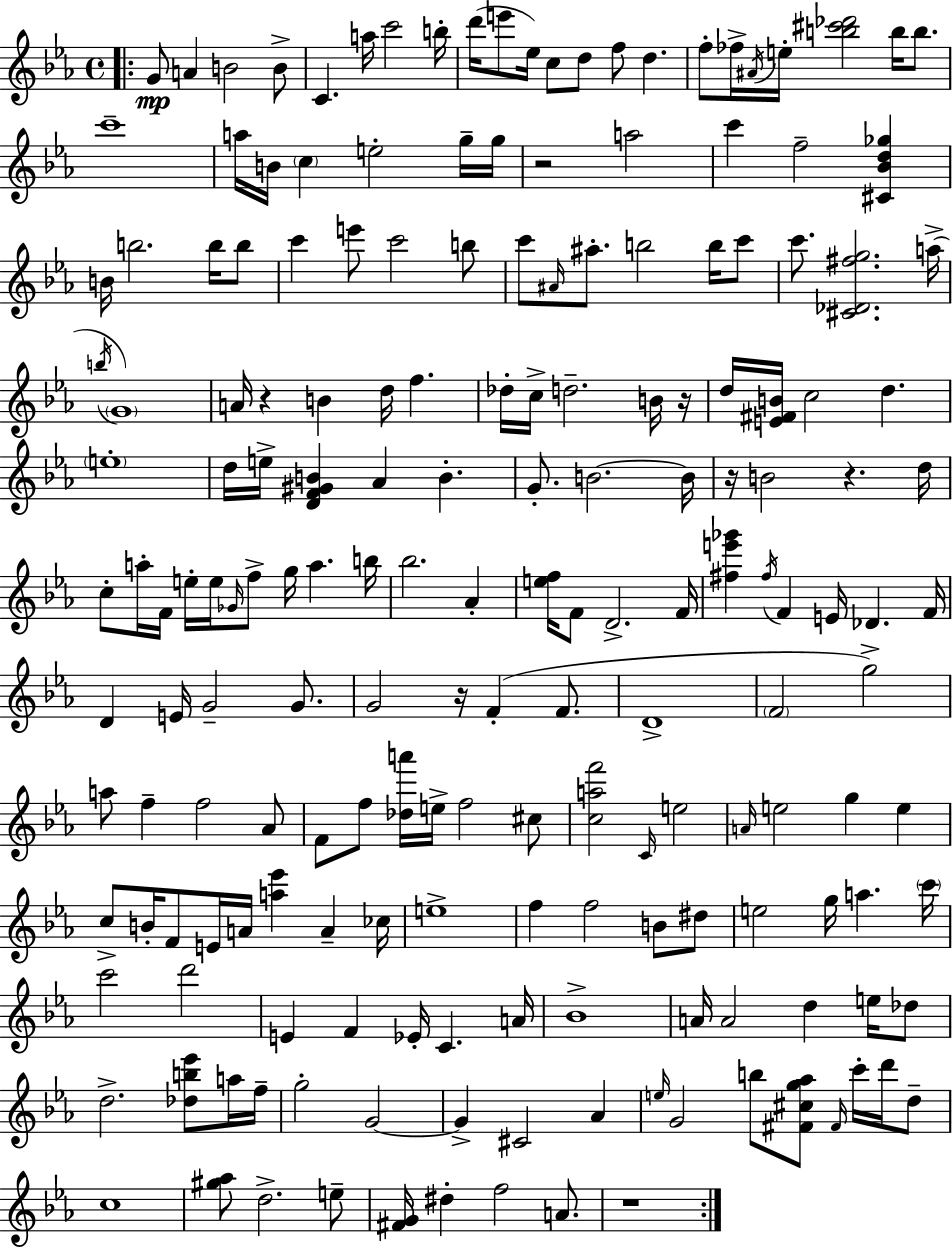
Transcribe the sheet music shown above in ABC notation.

X:1
T:
M:C
L:1/8
K:Eb
|: !mp!G =A2 =B4 !accent!=B | C3 =a/2 c'4 .=b/2 | (d'/2 =e' _e/2) c d f d3 | .f !accent!_f/2 {/^A/2} .=e/2 [=b^c'_d']4 =b/2 =b3/2 |
!tenuto!c'8 | =a/2 =B/2 c2 .=e4 !tenuto!g/2 g/2 | z4 =a4 | c'2 !tenuto!f4 [^CBd_g]2 |
=B/2 =b6 =b/2 =b | c'2 =e' c'4 =b | c' {^A/2} .^a3/2 =b4 =b/2 c' | c'3/2 [^C_D^fg]6 (!accent!=a/2 |
{/=b/2} G8) | =A/2 z2 =B2 d/2 f3 | ._d/2 !accent!c/2 !tenuto!=d6 =B/2 z/2 | d/2 [=E^F=B]/2 c4 d3 |
.=e8 | d/2 !accent!=e/2 [DF^G=B]2 A2 .=B3 | .G3/2 =B6- =B/2 | z/2 =B4 z3 d/2 |
.c .=a/2 F/2 .=e/2 =e/2 {_G/2} !accent!f =g/2 =a3 =b/2 | b6 .A2 | [=ef]/2 F !accent!D6 F/2 | [^f=e'_g']2 {/^f/2} =F2 =E/2 _D3 =F/2 |
D2 =E/2 !tenuto!G4 G3/2 | G4 z/2 (.F2 F3/2 | !accent!D8 | F4 !accent!g4) |
=a !tenuto!f2 f4 _A | F f [_d=a']/2 !accent!=e/2 f4 ^c | [c=af']4 {C/2} =e4 | {=A/2} =e4 g2 =e2 |
!accent!c .=B/2 F =E/2 =A/2 [=a_e']2 !tenuto!=A2 _c/2 | !accent!=e8 | f2 f4 =B ^d | =e4 g/2 =a3 c'/2 |
c'4 d'4 | =E2 F2 ._E/2 C3 =A/2 | !accent!B8 | =A/2 =A4 d2 =e/2 _d |
!accent!d6 [_d=be'] =a/2 !tenuto!f/2 | .g4 G4- | !accent!G2 ^C4 A2 | {=e/2} G4 =b [^F^cga] {^F/2} .=c'/2 d'/2 !tenuto!d |
c8 | [^ga] !accent!d6 !tenuto!=e | [^FG]/2 .^d2 =f4 =A3/2 | z8 :|